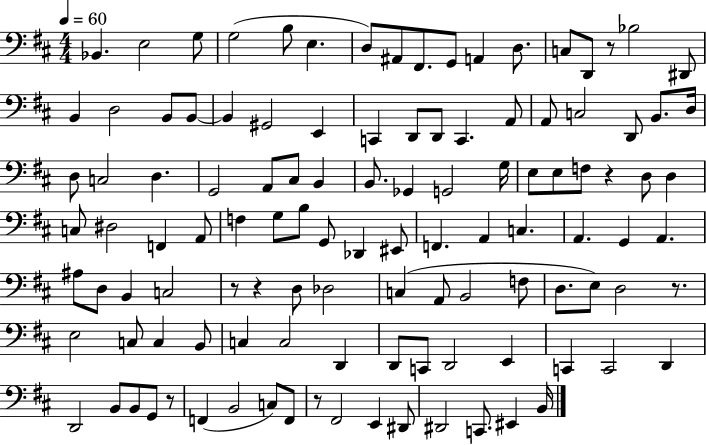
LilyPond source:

{
  \clef bass
  \numericTimeSignature
  \time 4/4
  \key d \major
  \tempo 4 = 60
  bes,4. e2 g8 | g2( b8 e4. | d8) ais,8 fis,8. g,8 a,4 d8. | c8 d,8 r8 bes2 dis,8 | \break b,4 d2 b,8 b,8~ | b,4 gis,2 e,4 | c,4 d,8 d,8 c,4. a,8 | a,8 c2 d,8 b,8. d16 | \break d8 c2 d4. | g,2 a,8 cis8 b,4 | b,8. ges,4 g,2 g16 | e8 e8 f8 r4 d8 d4 | \break c8 dis2 f,4 a,8 | f4 g8 b8 g,8 des,4 eis,8 | f,4. a,4 c4. | a,4. g,4 a,4. | \break ais8 d8 b,4 c2 | r8 r4 d8 des2 | c4( a,8 b,2 f8 | d8. e8) d2 r8. | \break e2 c8 c4 b,8 | c4 c2 d,4 | d,8 c,8 d,2 e,4 | c,4 c,2 d,4 | \break d,2 b,8 b,8 g,8 r8 | f,4( b,2 c8) f,8 | r8 fis,2 e,4 dis,8 | dis,2 c,8. eis,4 b,16 | \break \bar "|."
}